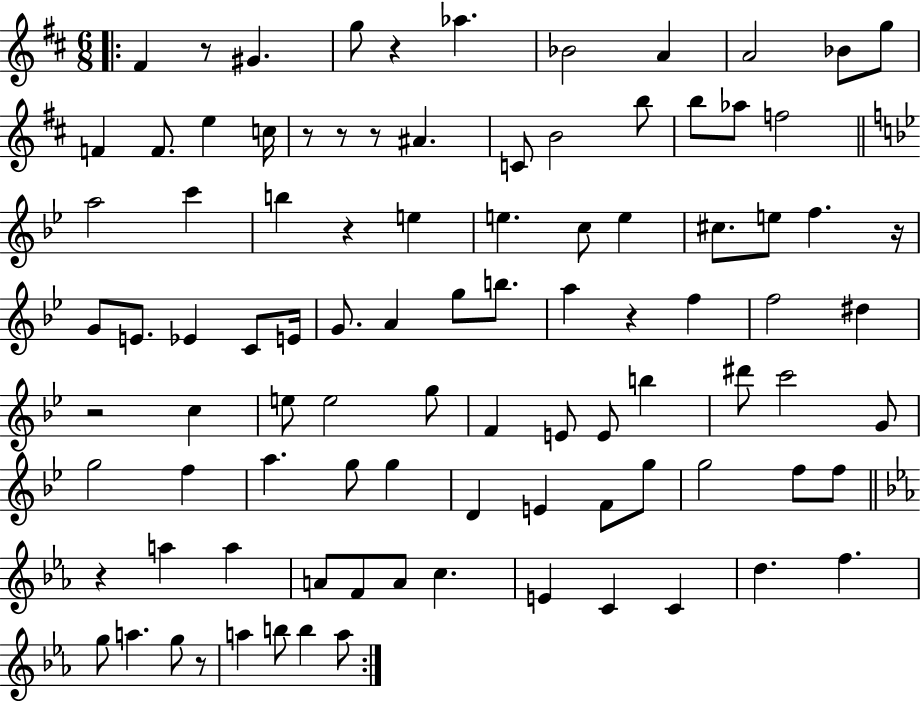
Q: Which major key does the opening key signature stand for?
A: D major